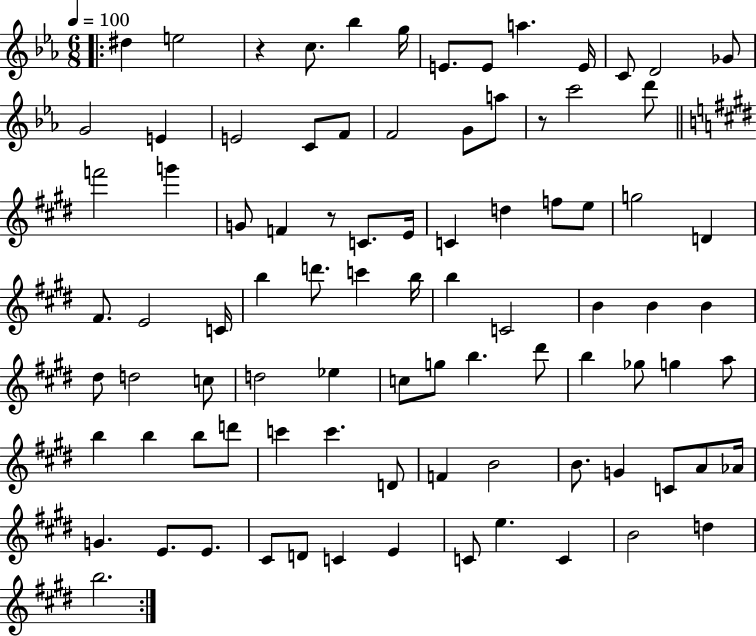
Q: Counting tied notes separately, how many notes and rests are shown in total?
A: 89